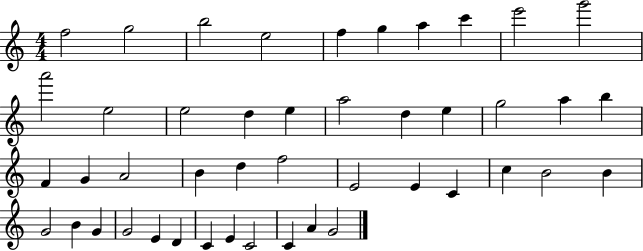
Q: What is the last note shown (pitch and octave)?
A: G4